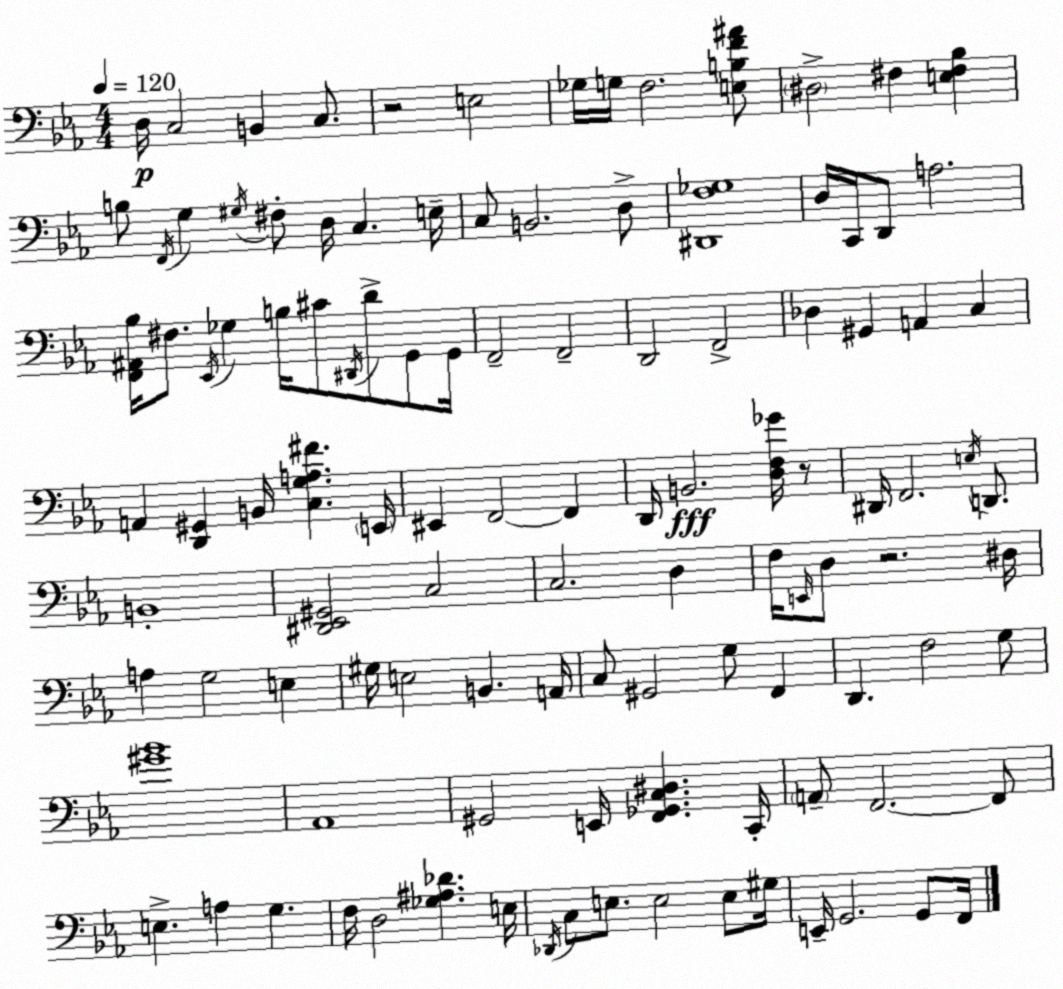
X:1
T:
M:4/4
L:1/8
Q:1/4=120
K:Eb clef=bass
!p!D,/2 C,4 =B,,2 C,3/2 | z4 =E,4 | _G,/2 =G,/2 F,6 [=E,=B,F^A] | !accent!^D,4 ^F,2 [=E,^F,B,]2 |
=B, {/F,,/2} G,2 {/^G,/2} .^F, D,/2 C,3 !tenuto!=E,/2 | C, =B,,6 !accent!D, | [^D,,F,_G,]8 | D,/2 C,,/2 D,, =A,6 |
[F,,^A,,B,]/2 ^F,3/2 {/E,,/2} _G,2 =B,/2 ^C {/^D,,/2} !accent!=D =G,, =G,,/2 | !tenuto!F,,4 !tenuto!F,,4 | D,,4 !accent!F,,4 | _D,2 ^G,,2 =A,,2 C,2 |
=A,,2 [D,,^G,,]2 =B,,/2 [C,=G,=A,^F]3 =E,,/2 | ^E,,2 F,,4- F,,2 | D,,/2 !fff!=B,,6 [D,F,_G]/2 z | ^D,,/2 F,,6 {/=E,/2} =D,,3/2 |
.=B,,8 | [^D,,E,,^G,,]4 C,4 | C,6 D,2 | F,/2 {=E,,/2} D, z6 ^D,/2 |
=A,2 G,4 =E,2 | ^G,/2 =E,4 =B,,3 =A,,/2 | C, ^G,,4 =G, F,,2 | D,,3 F,4 G, |
[^GB]8 | A,,8 | ^G,,4 =E,,/2 [F,,_G,,C,^D,]3 .C,,/2 | !tenuto!=A,, F,,6- F,, |
!accent!=E,3 =A,2 G,3 | F,/2 D,4 [_G,^A,_D]3 =E,/2 | {/_D,,/2} C, =E,3/2 =E,4 =E, ^G,/2 | !tenuto!=E,,/2 G,,6 G,, F,,/2 |]